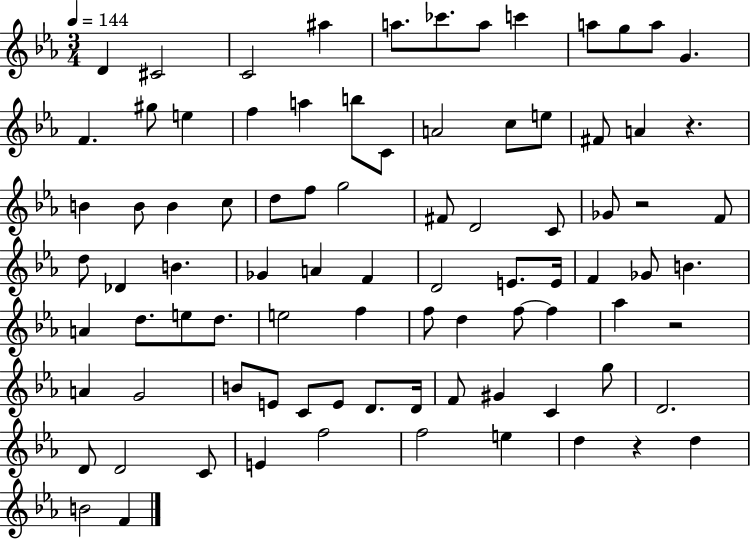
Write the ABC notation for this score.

X:1
T:
M:3/4
L:1/8
Q:1/4=144
K:Eb
D2 ^C4 | C4 ^a2 | =a3/2 _c'3/2 =a =c'2 | =a g =a G3 |
F3 ^g =e2 | f2 =a2 =b C | =A4 c =e | ^F =A2 z3 |
=B2 =B =B2 c | d f g4 | ^F D4 C | _G z4 F |
d _D2 =B3 | _G2 =A2 F2 | D4 =E3/2 =E/2 | F2 _G =B3 |
=A2 d3/2 =e d3/2 | =e4 f2 | f d2 f- f2 | a2 z4 |
=A2 G4 | =B =E C =E D3/2 D/2 | F ^G2 C2 =g | D6 |
D D4 C | =E2 f4 | f4 =e2 | d2 z2 d2 |
=B4 F2 |]